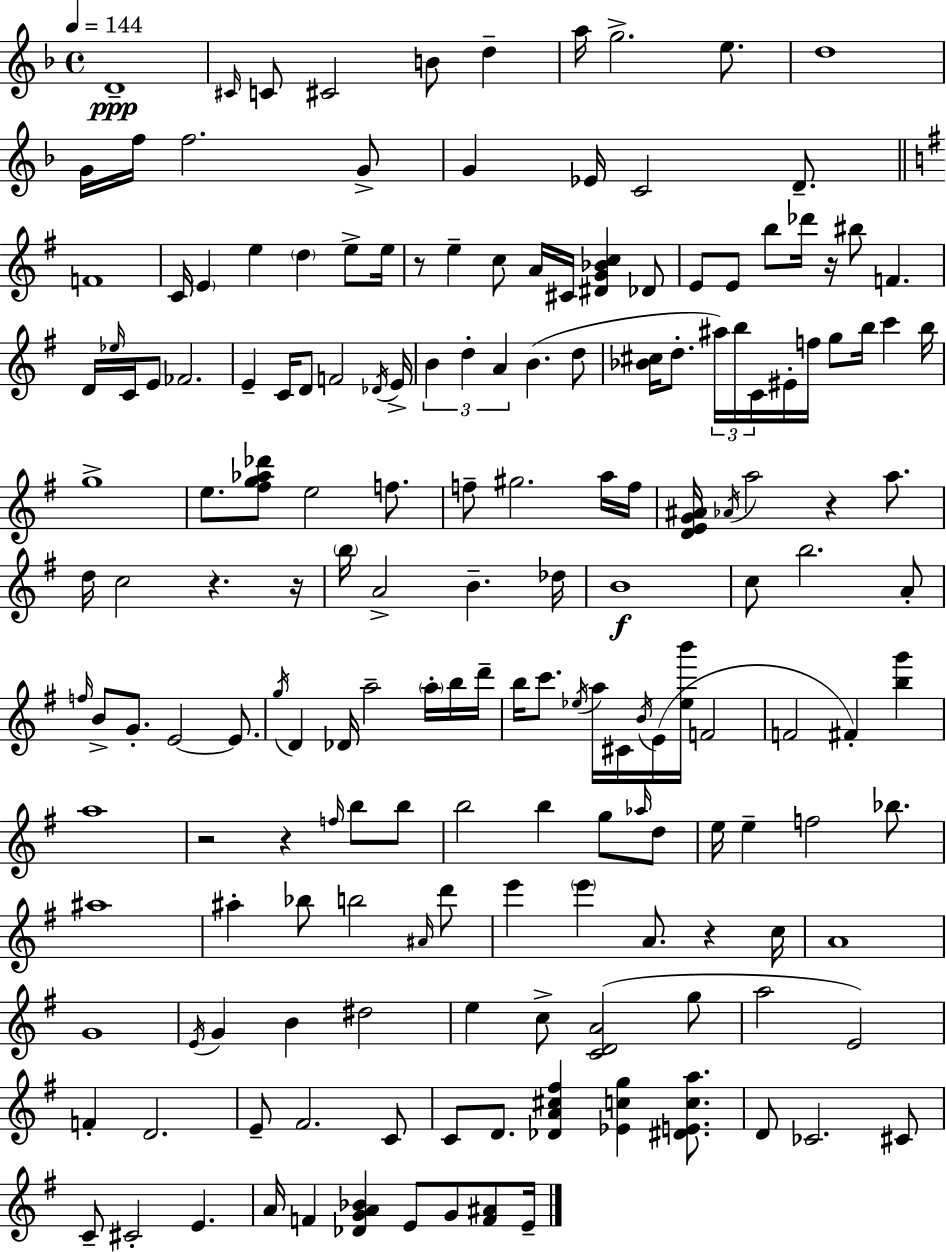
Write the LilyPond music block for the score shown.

{
  \clef treble
  \time 4/4
  \defaultTimeSignature
  \key d \minor
  \tempo 4 = 144
  d'1--\ppp | \grace { cis'16 } c'8 cis'2 b'8 d''4-- | a''16 g''2.-> e''8. | d''1 | \break g'16 f''16 f''2. g'8-> | g'4 ees'16 c'2 d'8.-- | \bar "||" \break \key g \major f'1 | c'16 \parenthesize e'4 e''4 \parenthesize d''4 e''8-> e''16 | r8 e''4-- c''8 a'16 cis'16 <dis' g' bes' c''>4 des'8 | e'8 e'8 b''8 des'''16 r16 bis''8 f'4. | \break d'16 \grace { ees''16 } c'16 e'8 fes'2. | e'4-- c'16 d'8 f'2 \acciaccatura { des'16 } e'16-> | \tuplet 3/2 { b'4 d''4-. a'4 } b'4.( d''8 | <bes' cis''>16 d''8.-. \tuplet 3/2 { ais''16) b''16 c'16 } eis'16-. f''16 g''8 b''16 c'''4 b''16 | \break g''1-> | e''8. <fis'' g'' aes'' des'''>8 e''2 f''8. | f''8-- gis''2. a''16 f''16 | <d' e' g' ais'>16 \acciaccatura { aes'16 } a''2 r4 a''8. | \break d''16 c''2 r4. r16 | \parenthesize b''16 a'2-> b'4.-- des''16 | b'1\f | c''8 b''2. a'8-. | \break \grace { f''16 } b'8-> g'8.-. e'2~ e'8. | \acciaccatura { g''16 } d'4 des'16 a''2-- \parenthesize a''16-. b''16 d'''16-- | b''16 c'''8. \acciaccatura { ees''16 } a''16 cis'16 \acciaccatura { b'16 } e'16( <ees'' b'''>16 f'2 | f'2 fis'4-.) <b'' g'''>4 | \break a''1 | r2 r4 \grace { f''16 } b''8 b''8 | b''2 b''4 g''8 \grace { aes''16 } d''8 | e''16 e''4-- f''2 bes''8. | \break ais''1 | ais''4-. bes''8 b''2 \grace { ais'16 } d'''8 | e'''4 \parenthesize e'''4 a'8. r4 c''16 | a'1 | \break g'1 | \acciaccatura { e'16 } g'4 b'4 dis''2 | e''4 c''8-> <c' d' a'>2( g''8 | a''2 e'2) | \break f'4-. d'2. | e'8-- fis'2. c'8 | c'8 d'8. <des' a' cis'' fis''>4 <ees' c'' g''>4 <dis' e' c'' a''>8. | d'8 ces'2. cis'8 | \break c'8-- cis'2-. e'4. | a'16 f'4 <des' g' a' bes'>4 e'8 g'8 <f' ais'>8 e'16-- | \bar "|."
}